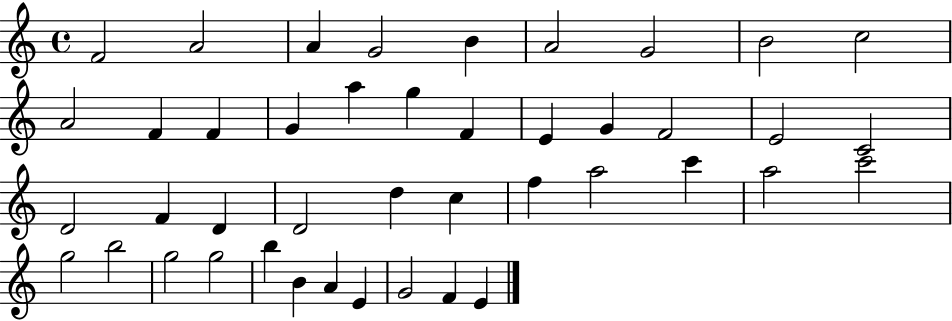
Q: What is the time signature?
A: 4/4